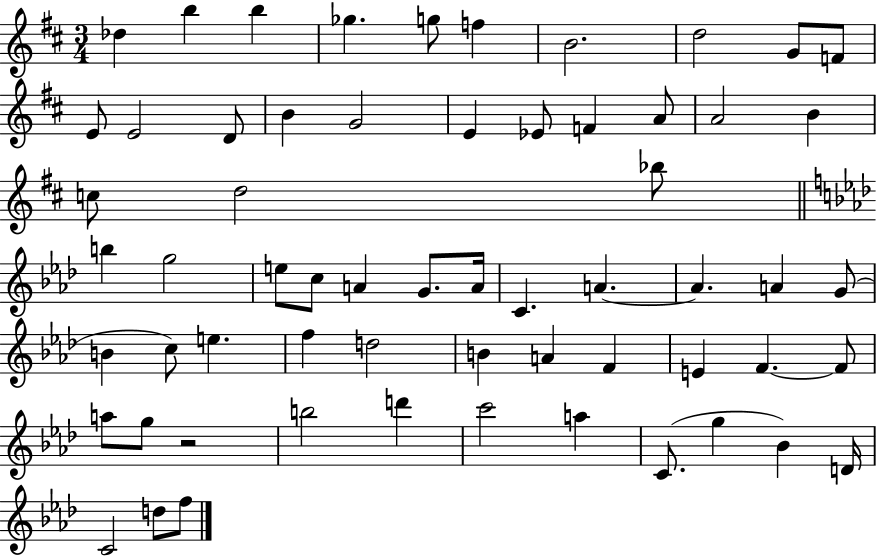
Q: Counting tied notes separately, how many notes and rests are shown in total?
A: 61